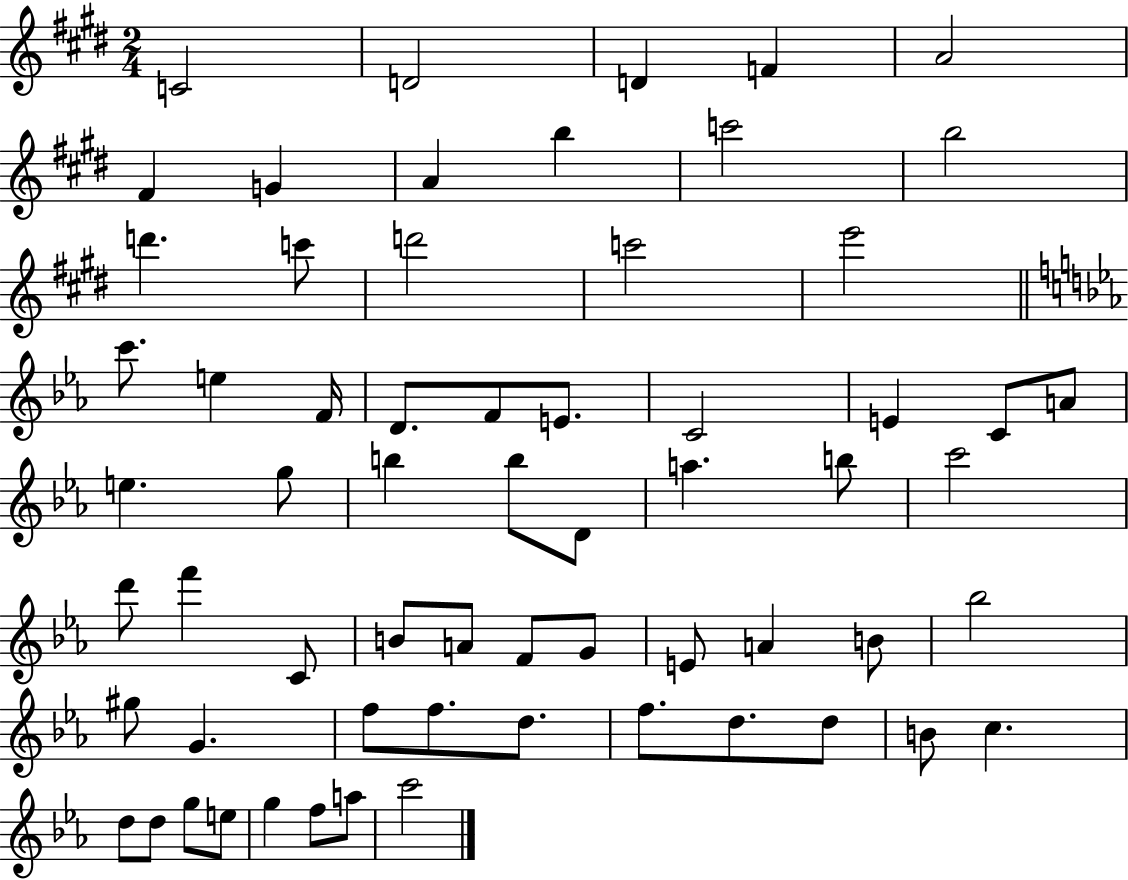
C4/h D4/h D4/q F4/q A4/h F#4/q G4/q A4/q B5/q C6/h B5/h D6/q. C6/e D6/h C6/h E6/h C6/e. E5/q F4/s D4/e. F4/e E4/e. C4/h E4/q C4/e A4/e E5/q. G5/e B5/q B5/e D4/e A5/q. B5/e C6/h D6/e F6/q C4/e B4/e A4/e F4/e G4/e E4/e A4/q B4/e Bb5/h G#5/e G4/q. F5/e F5/e. D5/e. F5/e. D5/e. D5/e B4/e C5/q. D5/e D5/e G5/e E5/e G5/q F5/e A5/e C6/h